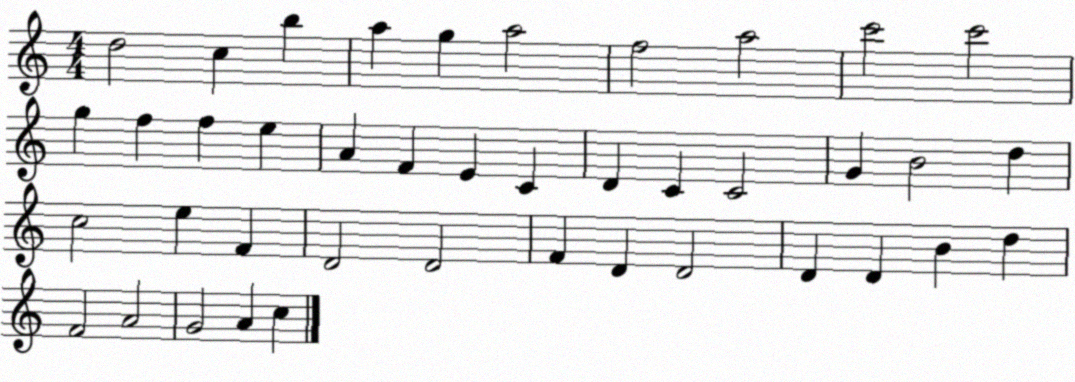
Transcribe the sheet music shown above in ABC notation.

X:1
T:
M:4/4
L:1/8
K:C
d4 c2 b2 | a2 g2 a4 | f4 a4 | c'4 c'4 |
g2 f2 f2 e2 | A2 F2 E2 C2 | D2 C2 C4 | G2 B4 d2 |
c4 e2 F2 | D4 D4 | F2 D2 D4 | D2 D2 B2 d2 |
F4 A4 | G4 A2 c2 |]